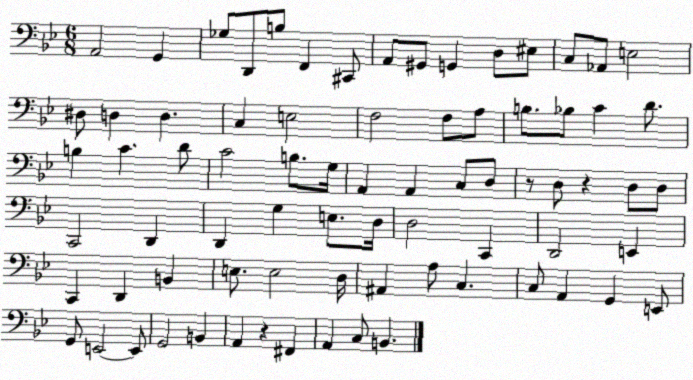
X:1
T:
M:6/8
L:1/8
K:Bb clef=bass
A,,4 G,,2 | _G, D,, =B, F,,2 ^C,, | A,, ^G,, =G,,2 D, ^E, | C, _A,, =E,4 |
^D, =D,2 =D,3 | C,2 =E,4 | F,4 F, A, | =B,3/2 _B, C2 D3/2 |
=B,2 C3 D | C4 =B,3/2 G,/2 | A,,2 A,,2 C, D, | z D, z2 D, D, |
C,,4 D,,2 | D,,2 G,2 =E,3/2 D,/2 | D,4 C,,2 | D,,4 =E,,2 |
C,,2 D,,2 =B,,2 | =E,3/2 =E,4 D,/2 | ^A,,2 =A, C,3 | C, A,,2 G,,2 =E,, |
G,, =E,,4- =E,, | G,,4 =B,,2 | A,,2 z2 ^F,,2 | A,,2 C, =B,,3 |]